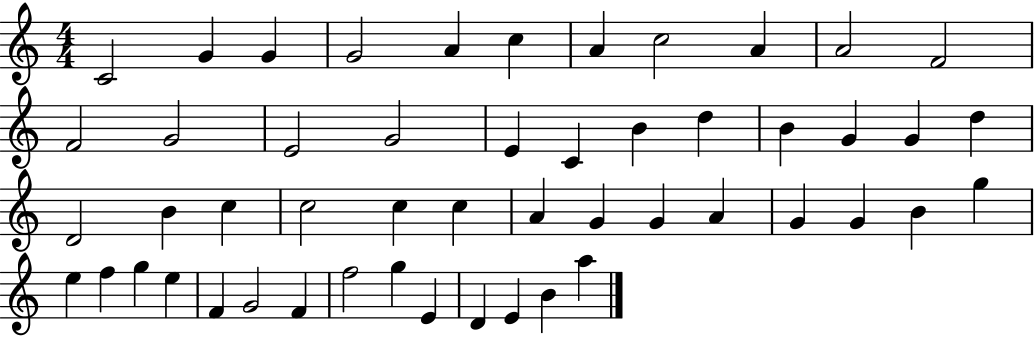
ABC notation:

X:1
T:
M:4/4
L:1/8
K:C
C4 G2 G2 | G4 A2 c2 | A2 c4 A2 | A4 F4 |
F4 G4 | E4 G4 | E2 C2 B2 d2 | B2 G2 G2 d2 |
D4 B2 c2 | c4 c2 c2 | A2 G2 G2 A2 | G2 G2 B2 g2 |
e2 f2 g2 e2 | F2 G4 F2 | f4 g2 E2 | D2 E2 B2 a2 |]